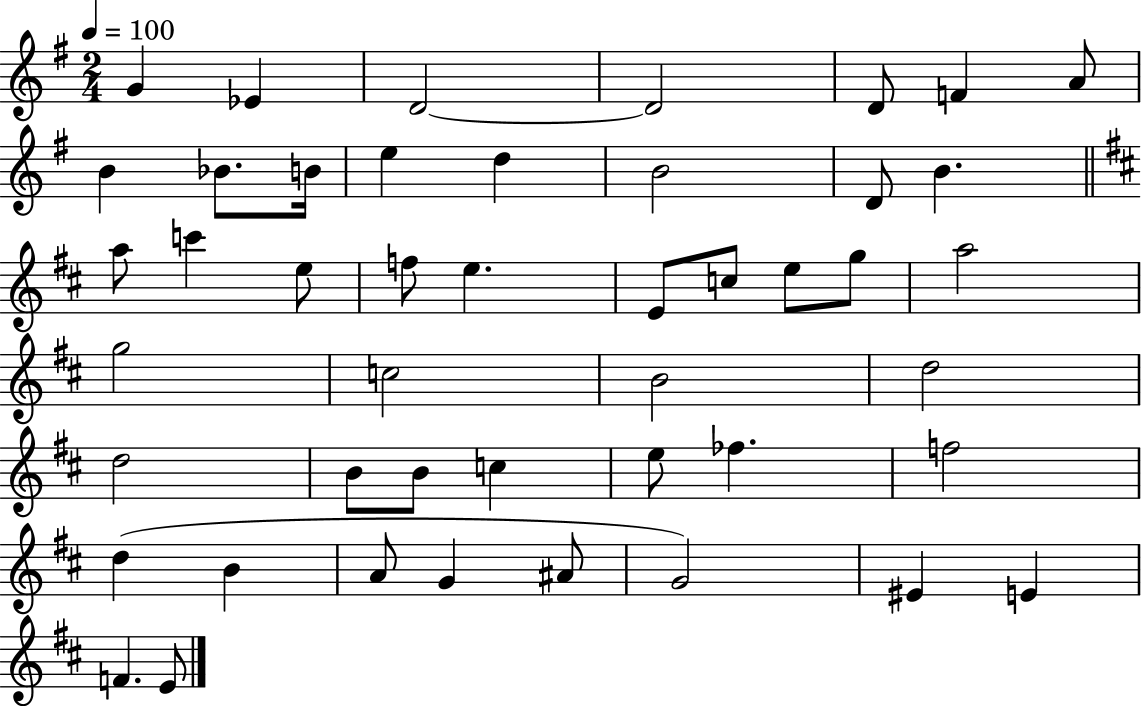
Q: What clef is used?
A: treble